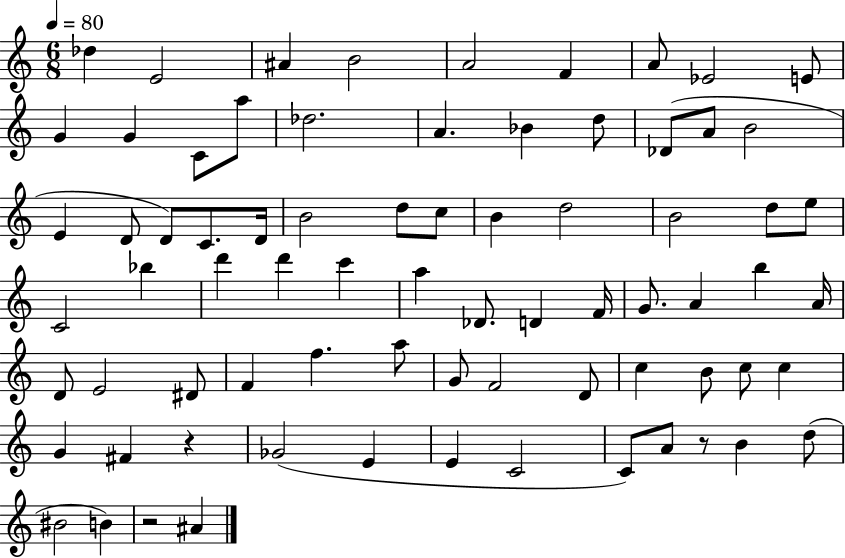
{
  \clef treble
  \numericTimeSignature
  \time 6/8
  \key c \major
  \tempo 4 = 80
  des''4 e'2 | ais'4 b'2 | a'2 f'4 | a'8 ees'2 e'8 | \break g'4 g'4 c'8 a''8 | des''2. | a'4. bes'4 d''8 | des'8( a'8 b'2 | \break e'4 d'8 d'8) c'8. d'16 | b'2 d''8 c''8 | b'4 d''2 | b'2 d''8 e''8 | \break c'2 bes''4 | d'''4 d'''4 c'''4 | a''4 des'8. d'4 f'16 | g'8. a'4 b''4 a'16 | \break d'8 e'2 dis'8 | f'4 f''4. a''8 | g'8 f'2 d'8 | c''4 b'8 c''8 c''4 | \break g'4 fis'4 r4 | ges'2( e'4 | e'4 c'2 | c'8) a'8 r8 b'4 d''8( | \break bis'2 b'4) | r2 ais'4 | \bar "|."
}